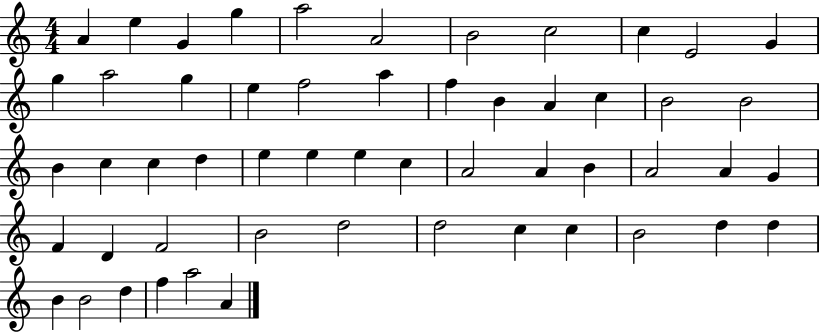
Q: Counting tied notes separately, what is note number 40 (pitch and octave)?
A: F4